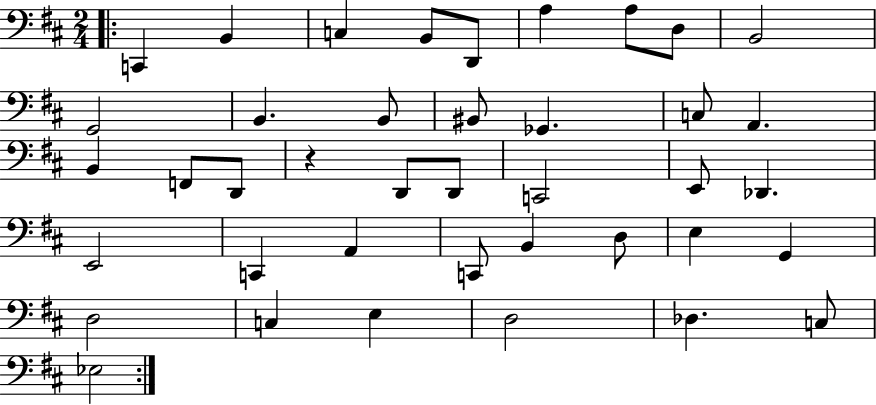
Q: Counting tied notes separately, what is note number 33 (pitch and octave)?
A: D3